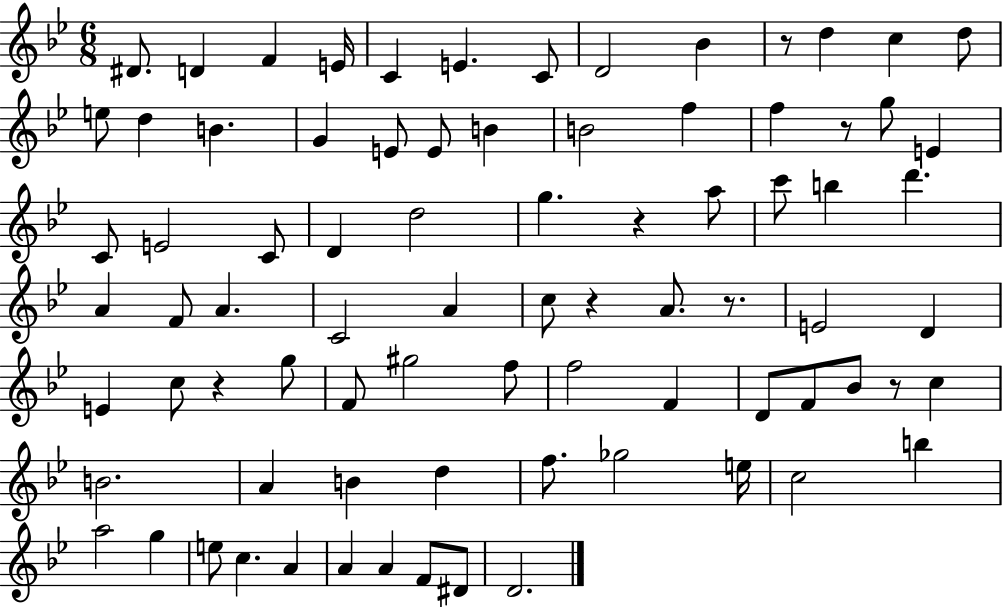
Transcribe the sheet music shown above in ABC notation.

X:1
T:
M:6/8
L:1/8
K:Bb
^D3/2 =D2 F2 =E/2 | C2 =E3 C | D4 B2 | z d2 c2 d |
=e d2 =B3 | G2 =E =E =B2 | =B4 f2 | f2 z g =E2 |
C =E4 C | D2 d4 | g3 z2 a | c' =b2 d'3 |
A2 F A3 | C4 A2 | c z2 A3/2 z3/2 | =E4 D2 |
=E2 c z2 g | F ^g4 f | f4 F2 | D F B z c2 |
=B6 | A2 =B2 d2 | f3/2 _g4 =e/2 | c4 =b2 |
a4 g2 | =e c3 A2 | A2 A2 F ^D | D6 |]